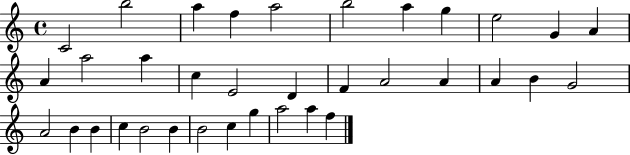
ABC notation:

X:1
T:
M:C
L:1/8
K:C
C4 b4 | a2 f2 a4 | b4 a2 g2 | e4 G2 A2 |
A2 a4 a2 | c2 E4 D2 | F2 A4 A2 | A2 B2 G4 |
A4 B2 B2 | c2 B4 B2 | B4 c2 g2 | a4 a2 f2 |]